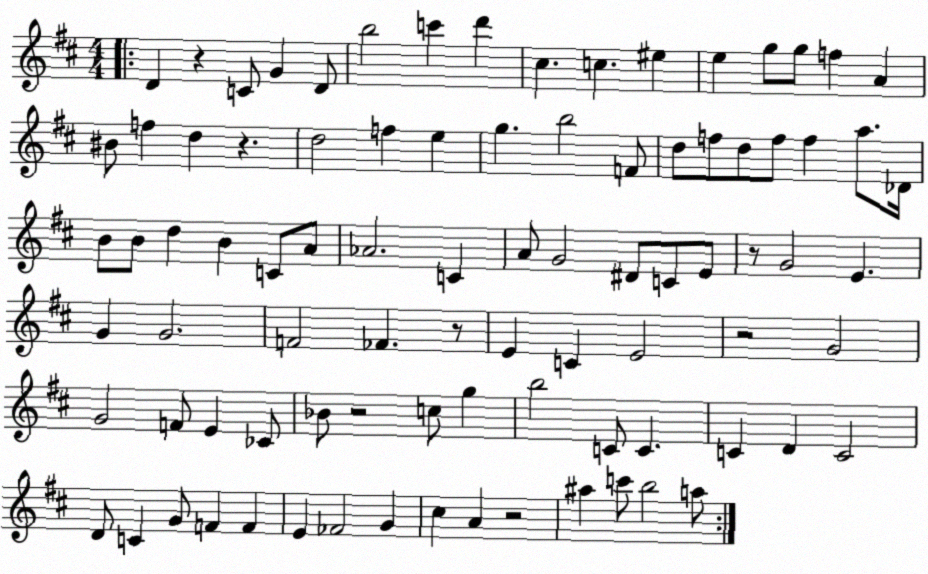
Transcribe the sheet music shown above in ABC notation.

X:1
T:
M:4/4
L:1/8
K:D
|: D2 z2 =C G2 D | b4 =c'2 d'2 | c3 =c3 ^e2 | e2 g g =f2 A2 |
^B =f2 d2 z3 | d4 =f2 e2 | g3 b4 =F | d =f d =f =f2 a3/2 _D/2 |
B B d2 B2 =C A | _A6 =C2 | A G4 ^D =C E | z G4 E3 |
G2 G6 | =F4 _F3 z | E2 =C2 E4 | z4 G4 |
G4 =F E2 _C | _B z4 =c g2 | b4 =C =C3 | =C2 D2 =C4 |
D =C2 G =F2 =F2 | E2 _F4 G2 | c2 A2 z4 | ^a2 =c' b4 =a :|